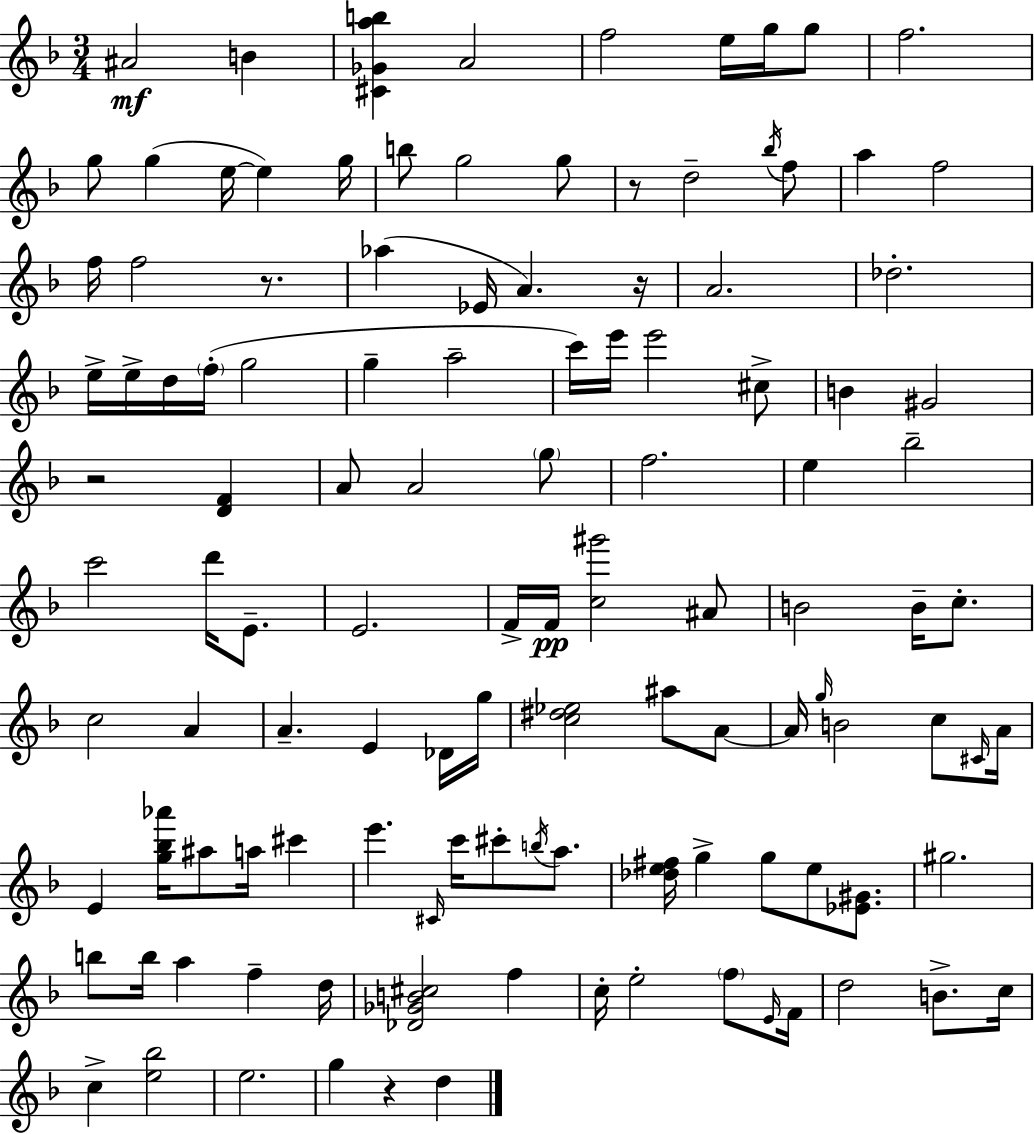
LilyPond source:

{
  \clef treble
  \numericTimeSignature
  \time 3/4
  \key f \major
  ais'2\mf b'4 | <cis' ges' a'' b''>4 a'2 | f''2 e''16 g''16 g''8 | f''2. | \break g''8 g''4( e''16~ e''4) g''16 | b''8 g''2 g''8 | r8 d''2-- \acciaccatura { bes''16 } f''8 | a''4 f''2 | \break f''16 f''2 r8. | aes''4( ees'16 a'4.) r16 | a'2. | des''2.-. | \break e''16-> e''16-> d''16 \parenthesize f''16-.( g''2 | g''4-- a''2-- | c'''16) e'''16 e'''2 cis''8-> | b'4 gis'2 | \break r2 <d' f'>4 | a'8 a'2 \parenthesize g''8 | f''2. | e''4 bes''2-- | \break c'''2 d'''16 e'8.-- | e'2. | f'16-> f'16\pp <c'' gis'''>2 ais'8 | b'2 b'16-- c''8.-. | \break c''2 a'4 | a'4.-- e'4 des'16 g''16 | <c'' dis'' ees''>2 ais''8 a'8~ | a'16 \grace { g''16 } b'2 c''8 \grace { cis'16 } a'16 | \break e'4 <g'' bes'' aes'''>16 ais''8 a''16 cis'''4 | e'''4. \grace { cis'16 } c'''16 cis'''8-. \acciaccatura { b''16 } a''8. | <des'' e'' fis''>16 g''4-> g''8 e''8 <ees' gis'>8. | gis''2. | \break b''8 b''16 a''4 f''4-- d''16 | <des' ges' b' cis''>2 f''4 | c''16-. e''2-. \parenthesize f''8 \grace { e'16 } f'16 | d''2 b'8.-> c''16 | \break c''4-> <e'' bes''>2 | e''2. | g''4 r4 d''4 | \bar "|."
}